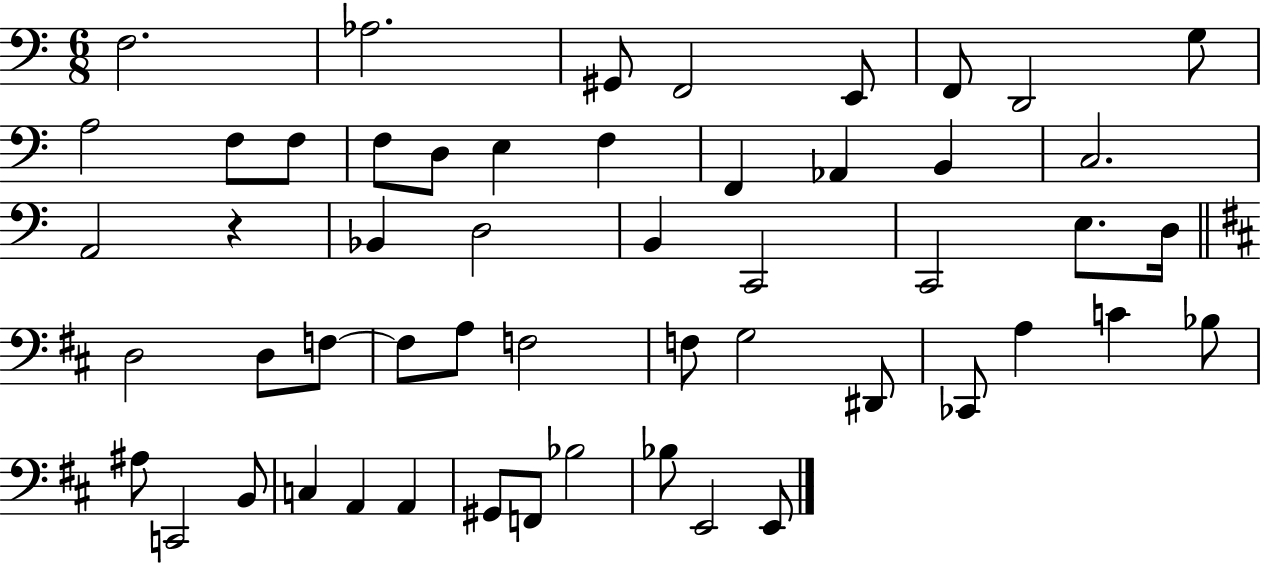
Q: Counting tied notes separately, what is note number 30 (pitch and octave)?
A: F3